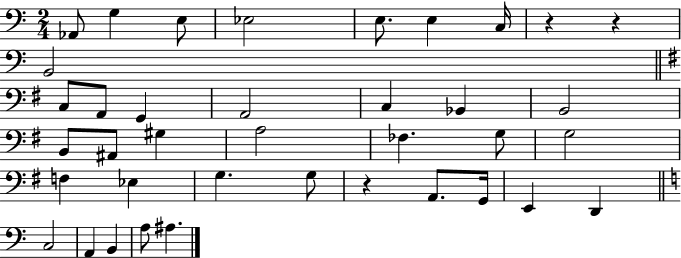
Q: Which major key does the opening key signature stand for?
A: C major